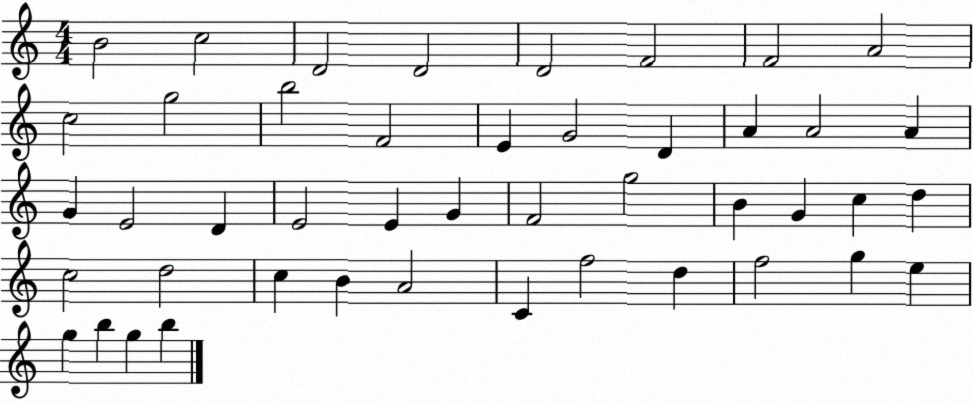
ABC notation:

X:1
T:
M:4/4
L:1/8
K:C
B4 c4 | D4 D4 | D4 F4 | F4 A4 |
c4 g4 | b4 F4 | E2 G4 D2 | A2 A4 A2 |
G2 E4 D2 | E4 E2 G2 | F4 g4 | B2 G2 c2 d2 |
c4 d4 | c2 B2 A4 | C2 f4 d2 | f4 g2 e2 |
g2 b2 g2 b2 |]